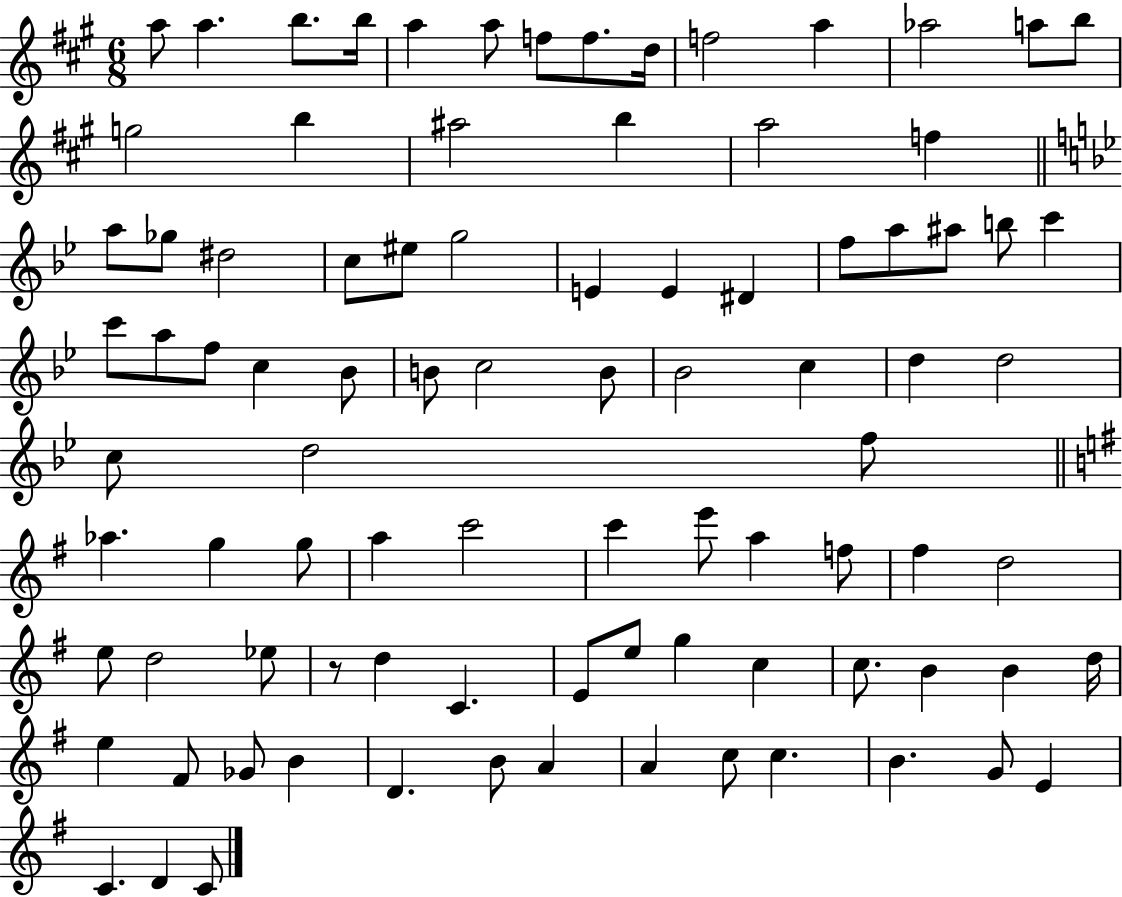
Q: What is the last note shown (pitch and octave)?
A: C4